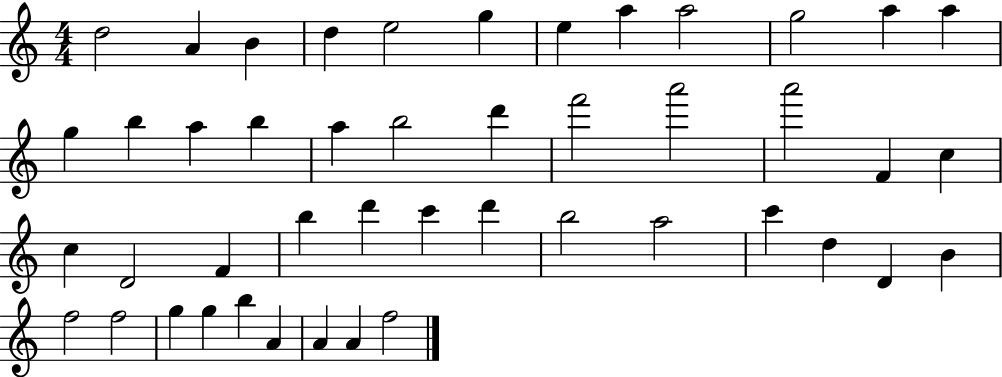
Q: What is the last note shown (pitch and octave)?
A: F5